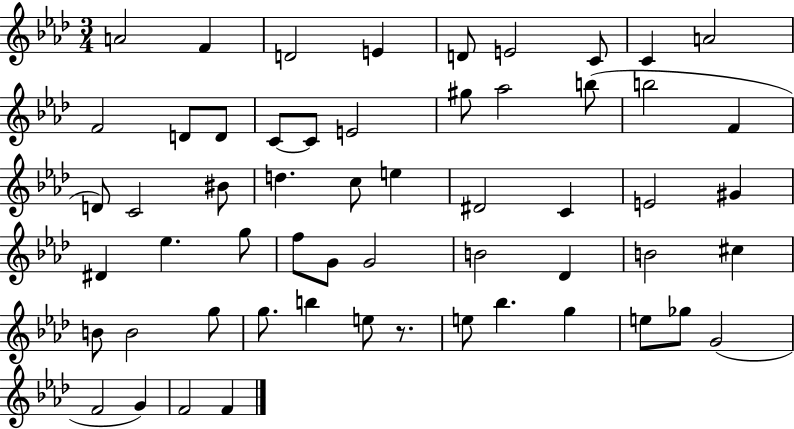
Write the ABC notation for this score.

X:1
T:
M:3/4
L:1/8
K:Ab
=A4 F2 | =D4 =E2 | =D =E4 C | C2 =A4 |
F4 =D =D | C- C =E4 | ^g a4 (=b | =b4 F2 |
=D) C4 ^B | =d3 c =e2 | ^D4 C2 | =E4 ^G2 |
^D2 e3 g | f G G4 | =B4 D2 | =B4 ^c2 |
=B =B4 g | g3/2 =b2 =e z3/2 | =e b3 g2 | =e _g (=G4 |
F4 G2) | F4 F2 |]